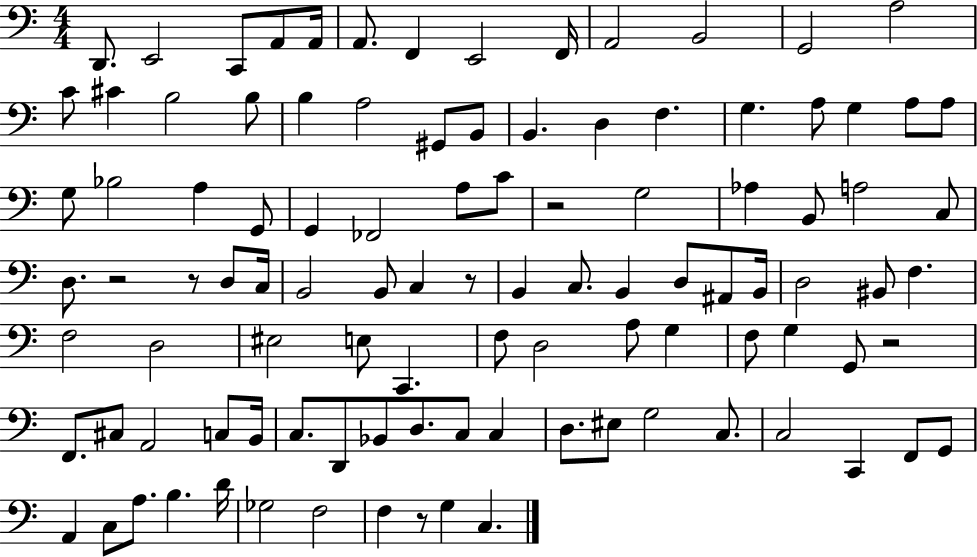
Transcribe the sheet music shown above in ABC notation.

X:1
T:
M:4/4
L:1/8
K:C clef=bass
D,,3/2 E,,4 C,, A,, A,,/2 | A,,3/2 F,,2 E,,4 F,,/2 | A,,4 B,,4 | G,,4 A,4 |
C ^C2 B,4 B, | B,2 A,4 ^G,, B,, | B,,3 D,2 F,3 | G,3 A, G,2 A, A, |
G, _B,4 A,2 G,, | G,,2 _F,,4 A, C | z4 G,4 | _A,2 B,, =A,4 C, |
D,3/2 z4 z D, C,/2 | B,,4 B,, C,2 z | B,,2 C,3/2 B,,2 D, ^A,, B,,/2 | D,4 ^B,, F,3 |
F,4 D,4 | ^E,4 =E, C,,3 | F, D,4 A, G,2 | F, G,2 G,, z4 |
F,,3/2 ^C, A,,4 =C, B,,/2 | C,3/2 D,, _B,, D,3/2 C, C,2 | D,3/2 ^E, G,4 C,3/2 | C,4 C,,2 F,, G,, |
A,,2 C, A,3/2 B,3 D/2 | _G,4 F,4 | F,2 z G,2 C,3 |]